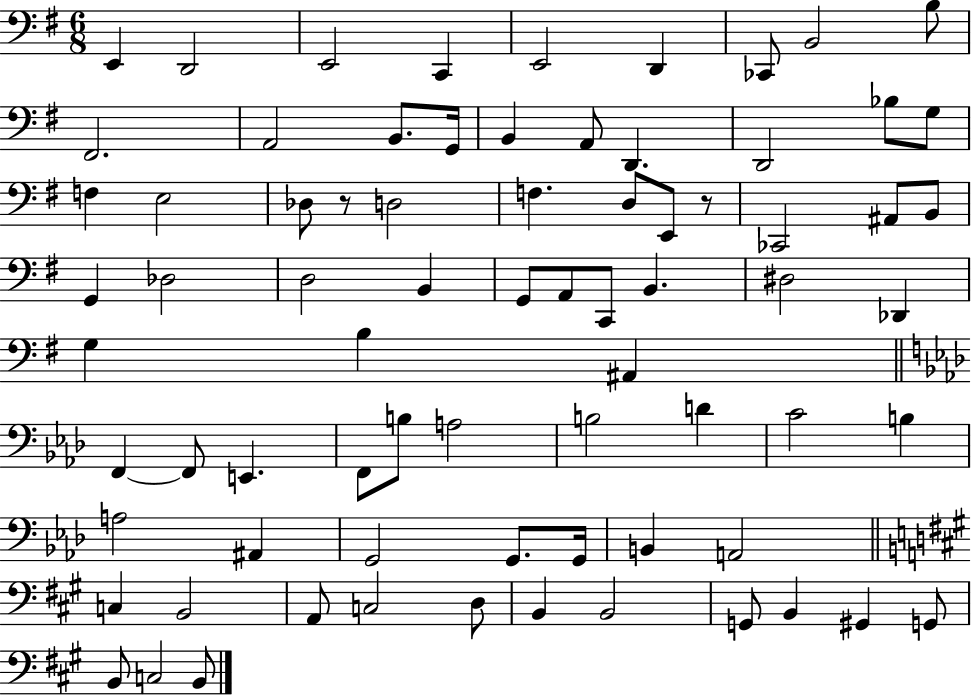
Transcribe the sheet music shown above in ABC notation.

X:1
T:
M:6/8
L:1/8
K:G clef=bass
E,,2 D,,4 | E,,4 C,,2 | E,,4 D,,2 | _C,, B,,4 B, |
F,,6 | A,,4 B,,3/2 G,,/2 | B,,2 A,, D,,3 | D,,4 _B, G, |
=F,2 E,4 | _D, z =D,4 | =F,3 D, E,, z | _C,,4 ^A,, B,, |
G,,2 _D,4 | D,4 B,,2 | G,, A,, C,, B,,3 | ^D,4 _D,,2 |
G,2 B,2 ^A,,2 ||
K:Fm clef=bass
F,,2- F,, =E,,3 | F,, =B, =A,4 | =B,4 =D2 | C4 =B,2 |
=A,4 ^A,,2 | G,,4 G,,3/2 G,,/2 | =B,,2 =A,,4 ||
K:A clef=bass
=C,2 B,,4 | A,, =C,4 D, | B,,2 B,,4 | =G,, B,,2 ^G,,2 =G,, |
B,, =C,4 B,, |]